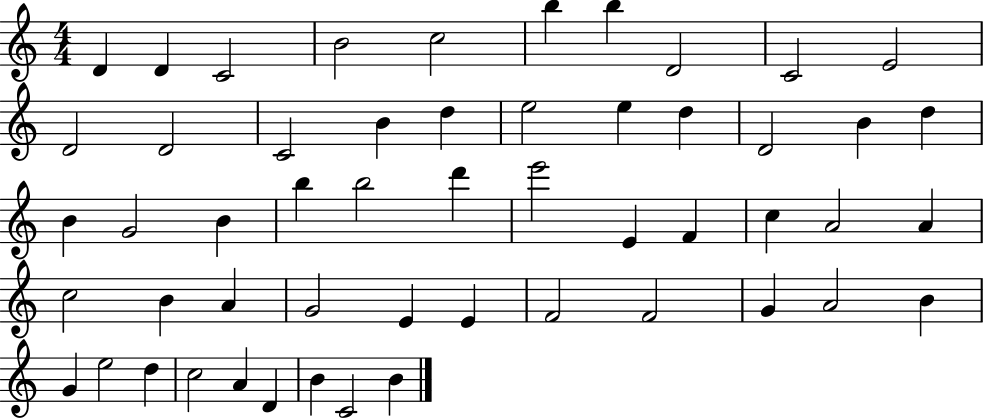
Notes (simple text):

D4/q D4/q C4/h B4/h C5/h B5/q B5/q D4/h C4/h E4/h D4/h D4/h C4/h B4/q D5/q E5/h E5/q D5/q D4/h B4/q D5/q B4/q G4/h B4/q B5/q B5/h D6/q E6/h E4/q F4/q C5/q A4/h A4/q C5/h B4/q A4/q G4/h E4/q E4/q F4/h F4/h G4/q A4/h B4/q G4/q E5/h D5/q C5/h A4/q D4/q B4/q C4/h B4/q